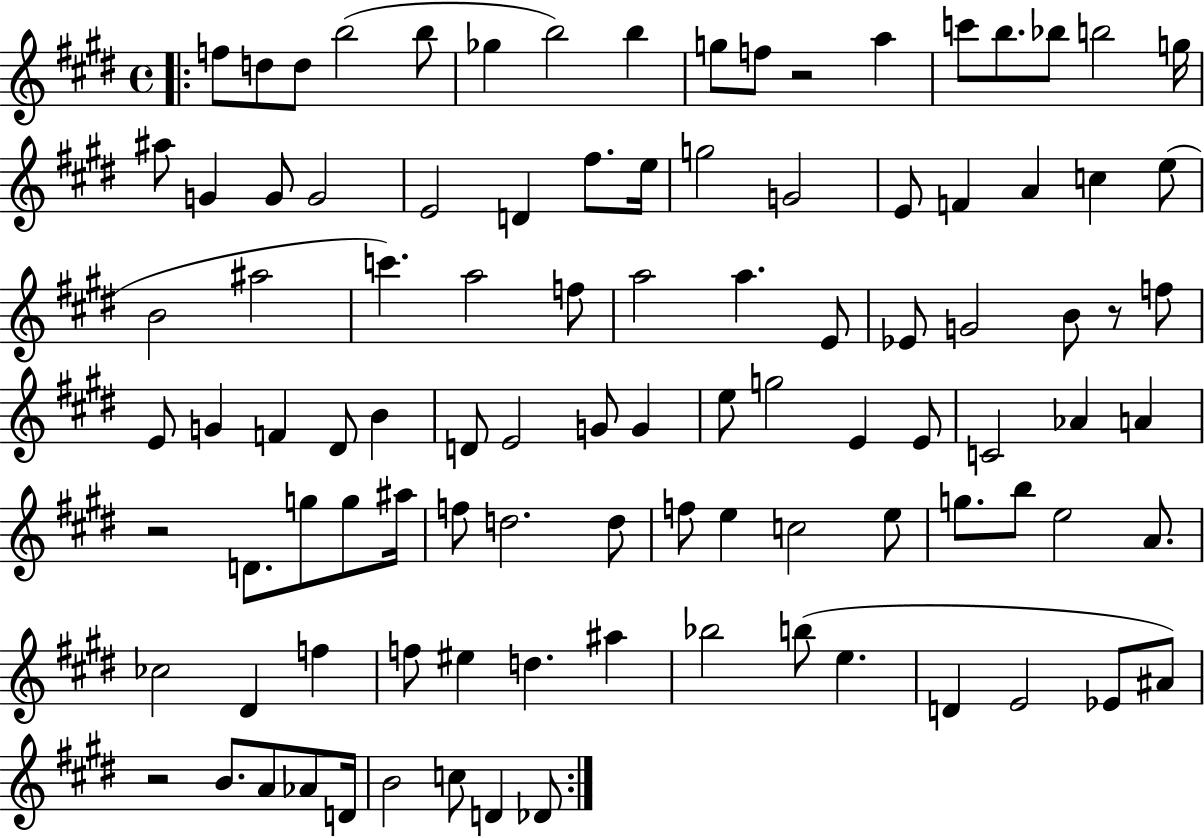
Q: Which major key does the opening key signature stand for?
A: E major